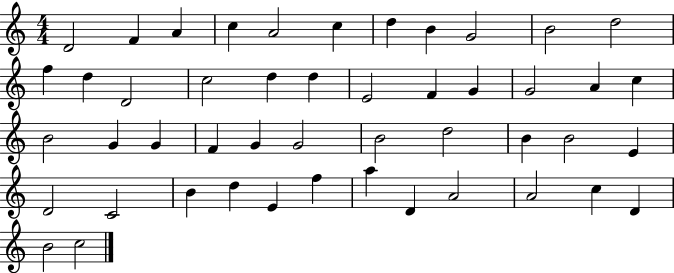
{
  \clef treble
  \numericTimeSignature
  \time 4/4
  \key c \major
  d'2 f'4 a'4 | c''4 a'2 c''4 | d''4 b'4 g'2 | b'2 d''2 | \break f''4 d''4 d'2 | c''2 d''4 d''4 | e'2 f'4 g'4 | g'2 a'4 c''4 | \break b'2 g'4 g'4 | f'4 g'4 g'2 | b'2 d''2 | b'4 b'2 e'4 | \break d'2 c'2 | b'4 d''4 e'4 f''4 | a''4 d'4 a'2 | a'2 c''4 d'4 | \break b'2 c''2 | \bar "|."
}